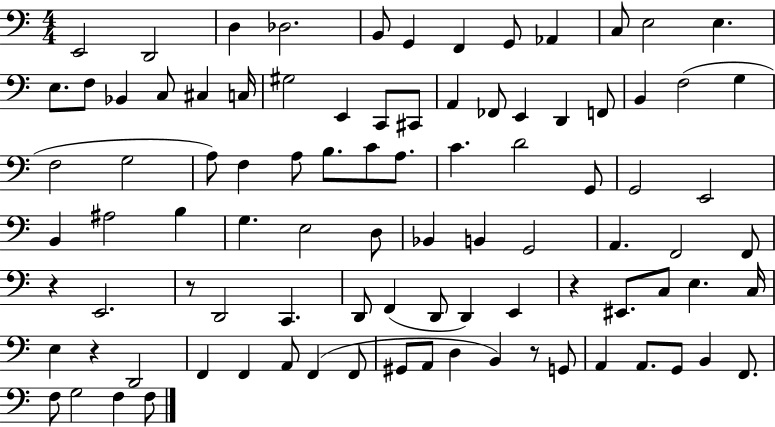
{
  \clef bass
  \numericTimeSignature
  \time 4/4
  \key c \major
  e,2 d,2 | d4 des2. | b,8 g,4 f,4 g,8 aes,4 | c8 e2 e4. | \break e8. f8 bes,4 c8 cis4 c16 | gis2 e,4 c,8 cis,8 | a,4 fes,8 e,4 d,4 f,8 | b,4 f2( g4 | \break f2 g2 | a8) f4 a8 b8. c'8 a8. | c'4. d'2 g,8 | g,2 e,2 | \break b,4 ais2 b4 | g4. e2 d8 | bes,4 b,4 g,2 | a,4. f,2 f,8 | \break r4 e,2. | r8 d,2 c,4. | d,8 f,4( d,8 d,4) e,4 | r4 eis,8. c8 e4. c16 | \break e4 r4 d,2 | f,4 f,4 a,8 f,4( f,8 | gis,8 a,8 d4 b,4) r8 g,8 | a,4 a,8. g,8 b,4 f,8. | \break f8 g2 f4 f8 | \bar "|."
}